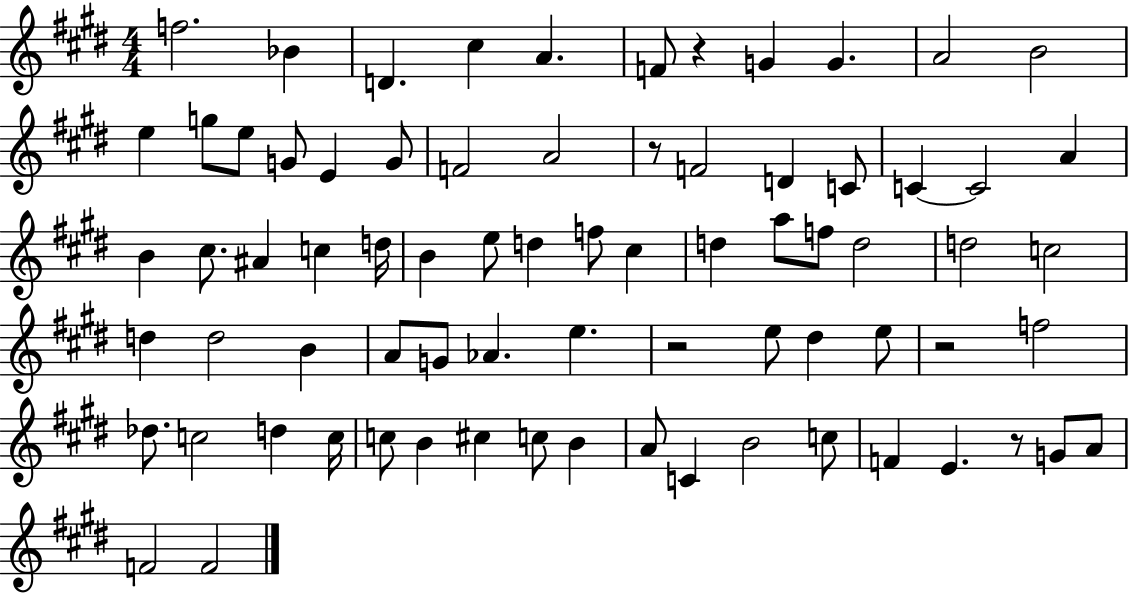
{
  \clef treble
  \numericTimeSignature
  \time 4/4
  \key e \major
  f''2. bes'4 | d'4. cis''4 a'4. | f'8 r4 g'4 g'4. | a'2 b'2 | \break e''4 g''8 e''8 g'8 e'4 g'8 | f'2 a'2 | r8 f'2 d'4 c'8 | c'4~ c'2 a'4 | \break b'4 cis''8. ais'4 c''4 d''16 | b'4 e''8 d''4 f''8 cis''4 | d''4 a''8 f''8 d''2 | d''2 c''2 | \break d''4 d''2 b'4 | a'8 g'8 aes'4. e''4. | r2 e''8 dis''4 e''8 | r2 f''2 | \break des''8. c''2 d''4 c''16 | c''8 b'4 cis''4 c''8 b'4 | a'8 c'4 b'2 c''8 | f'4 e'4. r8 g'8 a'8 | \break f'2 f'2 | \bar "|."
}